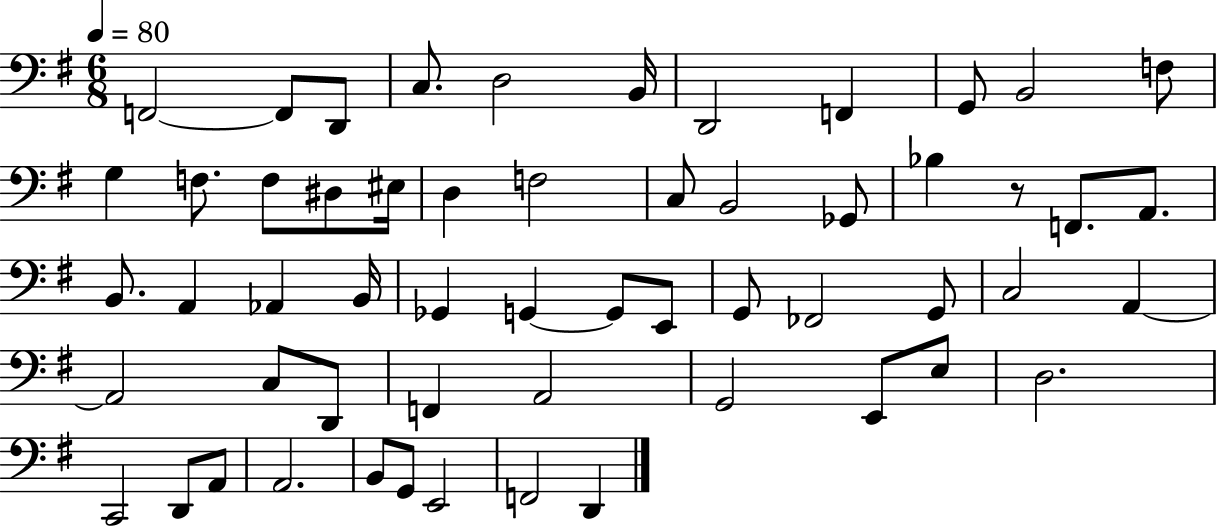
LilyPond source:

{
  \clef bass
  \numericTimeSignature
  \time 6/8
  \key g \major
  \tempo 4 = 80
  f,2~ f,8 d,8 | c8. d2 b,16 | d,2 f,4 | g,8 b,2 f8 | \break g4 f8. f8 dis8 eis16 | d4 f2 | c8 b,2 ges,8 | bes4 r8 f,8. a,8. | \break b,8. a,4 aes,4 b,16 | ges,4 g,4~ g,8 e,8 | g,8 fes,2 g,8 | c2 a,4~ | \break a,2 c8 d,8 | f,4 a,2 | g,2 e,8 e8 | d2. | \break c,2 d,8 a,8 | a,2. | b,8 g,8 e,2 | f,2 d,4 | \break \bar "|."
}